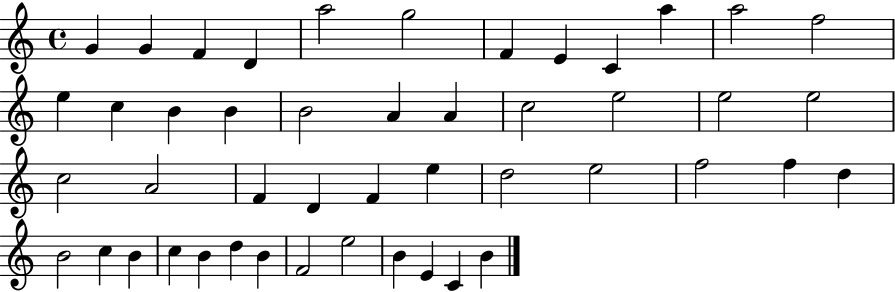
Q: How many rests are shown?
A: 0